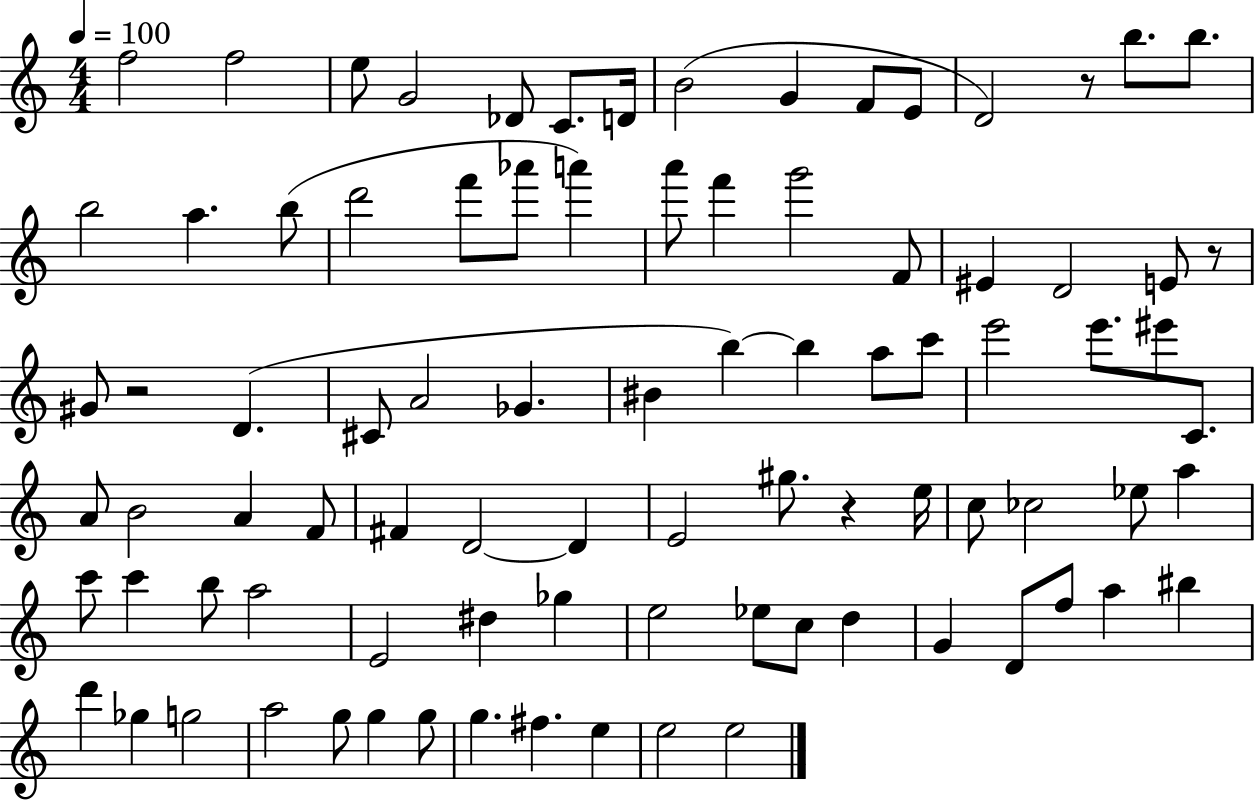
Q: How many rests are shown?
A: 4